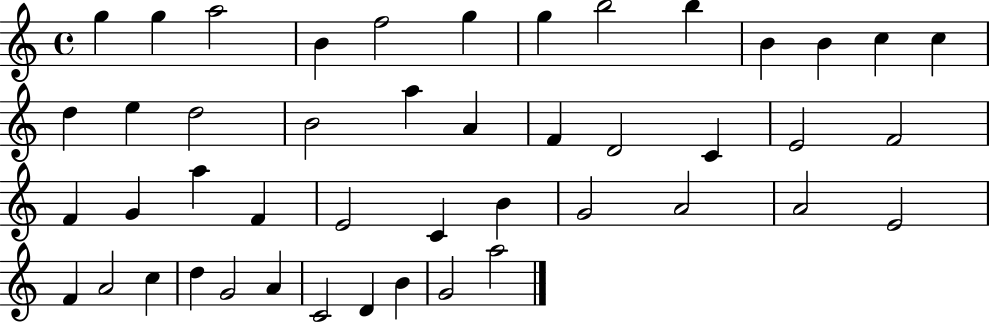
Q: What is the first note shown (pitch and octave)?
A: G5